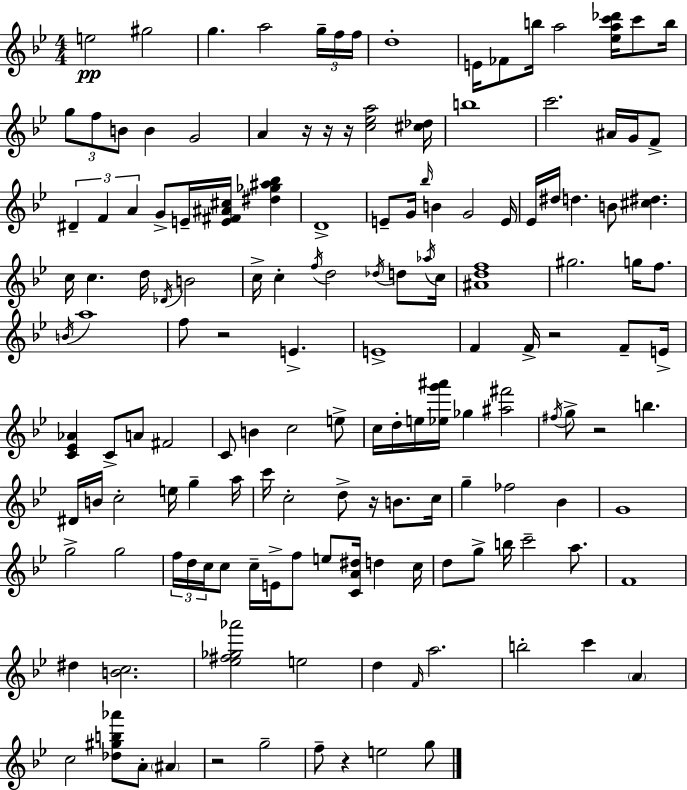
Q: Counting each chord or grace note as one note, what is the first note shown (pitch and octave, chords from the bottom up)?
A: E5